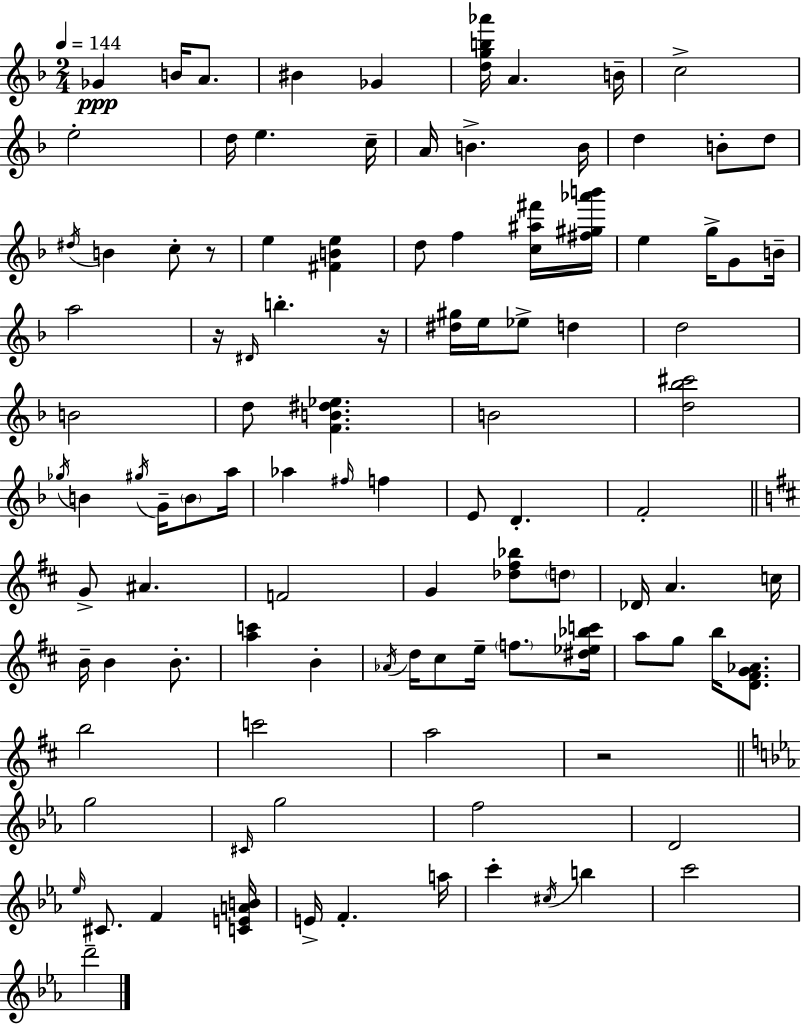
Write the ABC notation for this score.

X:1
T:
M:2/4
L:1/8
Q:1/4=144
K:Dm
!ppp!_G2 =B/2 A3/2 | ^B2 _G2 | [dg=b_a']/2 =A3 !tenuto!=B/2 | !accent!c4 |
.e4 | d/2 e3 !tenuto!c/2 | A/2 !accent!=B3 =B/2 | d2 .=B d |
{/^d/2} =B2 .c z | e2 [^F=Be]2 | d f2 [c^a^f']/2 [^f^g_a'=b']/2 | e2 !accent!g/2 G !tenuto!=B/2 |
a4 | z/2 {^D/2} .=b3 z/2 | [^d^g]/2 e/2 !accent!_e =d2 | d4 |
=B4 | d [F=B^d_e]3 | =B4 | [db^c']4 |
{/_g/2} =B2 {/^g/2} !tenuto!=G/2 =B a/2 | _a2 {^f/2} =f2 | E .D3 | .F4 ||
K:Bm
!accent!G ^A3 | =F4 | G2 [_df_b] =d | _D/2 A3 =c/2 |
!tenuto!B/2 B2 .B3/2 | [a=c']2 .B2 | {/_A/2} d/2 c !tenuto!e/2 =f3/2 [^d_e_b=c']/2 | a g b/2 [DFG_A]3/2 |
b4 | =c'4 | a4 | z4 ||
K:Eb
g4 | {^C/2} g4 | f4 | D4 |
{e/2} ^C3/2 F2 [=C=E=A=B]/2 | !accent!=E/2 .F3 =a/2 | .c'2 {/^c/2} =b2 | c'4 |
!tenuto!d'4 |]